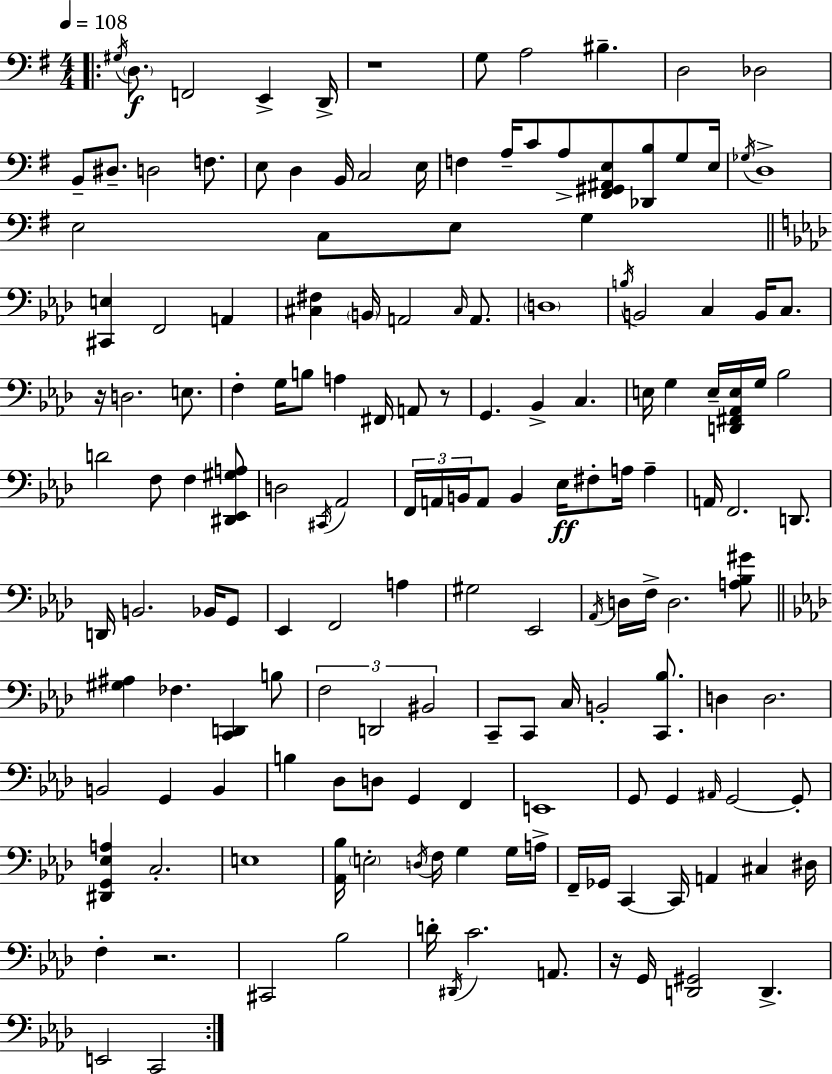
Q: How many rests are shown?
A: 5